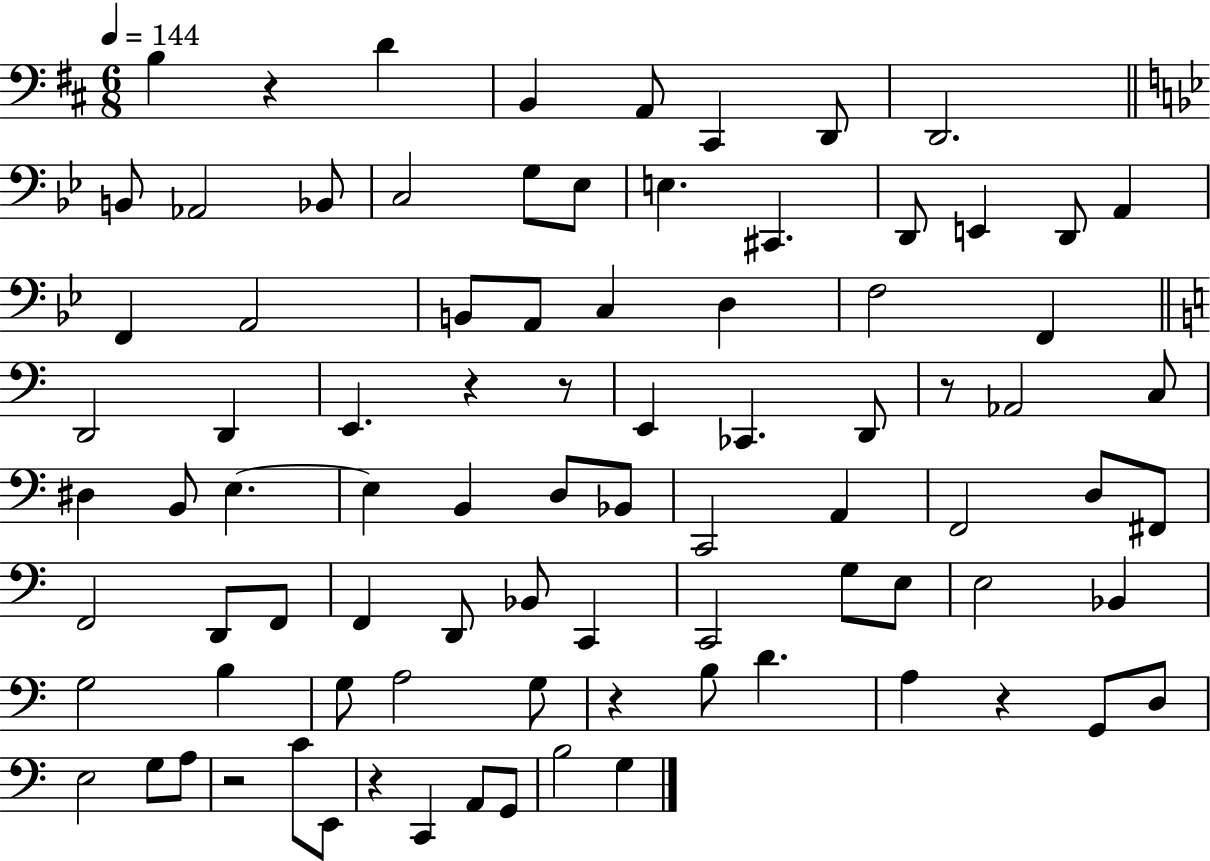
X:1
T:
M:6/8
L:1/8
Q:1/4=144
K:D clef=bass
B,2 z2 D2 | B,,2 A,, C,,2 D,, | D,,6 ||
K:Gm clef=bass
=B,, _A,,4 _B,, | C,4 G, E, | =E,3 ^C,,3 | D,, =E,,2 D,, A,,2 |
F,,2 A,,4 | =B,, A,, C,2 D,2 | F,4 F,,2 ||
K:Am clef=bass
D,,4 D,,2 | E,,3 z2 z | E,,2 _C,,3 D,, | z _A,,4 C, |
^D,2 B,, E,3- | E,2 B,,2 D, _B,, | C,,4 A,,2 | F,,4 D, ^F,, |
F,,4 D,, F,, | F,,2 D,, _B,, C,,2 | C,,4 G, E, | E,4 _B,,2 |
G,4 B,2 | G, A,4 G, | z2 B, D3 | A,2 z2 G,, D, |
E,4 G, A, | z4 C E,, | z2 C,,2 A,, G,, | B,4 G,2 |]